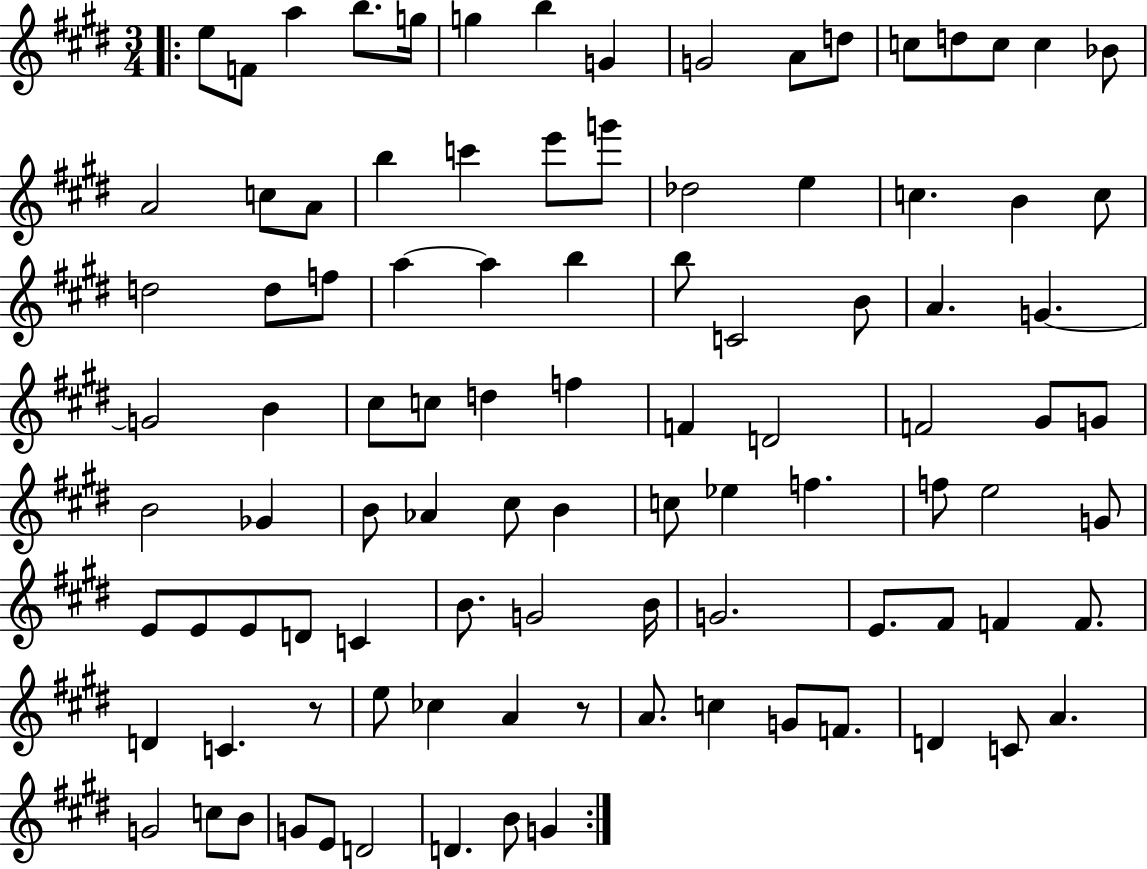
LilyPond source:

{
  \clef treble
  \numericTimeSignature
  \time 3/4
  \key e \major
  \repeat volta 2 { \bar ".|:" e''8 f'8 a''4 b''8. g''16 | g''4 b''4 g'4 | g'2 a'8 d''8 | c''8 d''8 c''8 c''4 bes'8 | \break a'2 c''8 a'8 | b''4 c'''4 e'''8 g'''8 | des''2 e''4 | c''4. b'4 c''8 | \break d''2 d''8 f''8 | a''4~ a''4 b''4 | b''8 c'2 b'8 | a'4. g'4.~ | \break g'2 b'4 | cis''8 c''8 d''4 f''4 | f'4 d'2 | f'2 gis'8 g'8 | \break b'2 ges'4 | b'8 aes'4 cis''8 b'4 | c''8 ees''4 f''4. | f''8 e''2 g'8 | \break e'8 e'8 e'8 d'8 c'4 | b'8. g'2 b'16 | g'2. | e'8. fis'8 f'4 f'8. | \break d'4 c'4. r8 | e''8 ces''4 a'4 r8 | a'8. c''4 g'8 f'8. | d'4 c'8 a'4. | \break g'2 c''8 b'8 | g'8 e'8 d'2 | d'4. b'8 g'4 | }
}